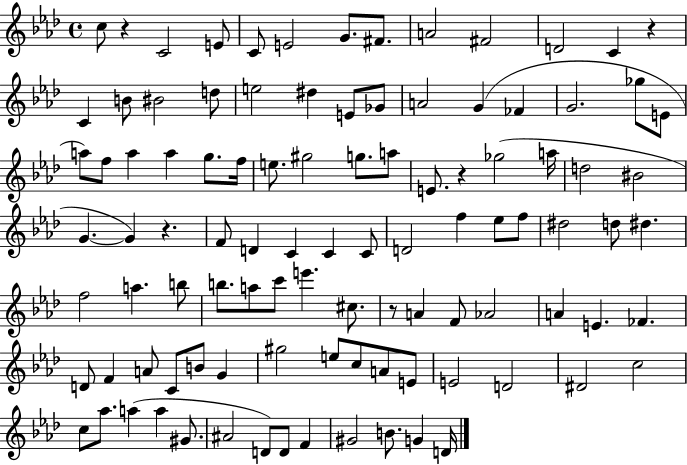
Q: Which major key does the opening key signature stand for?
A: Ab major